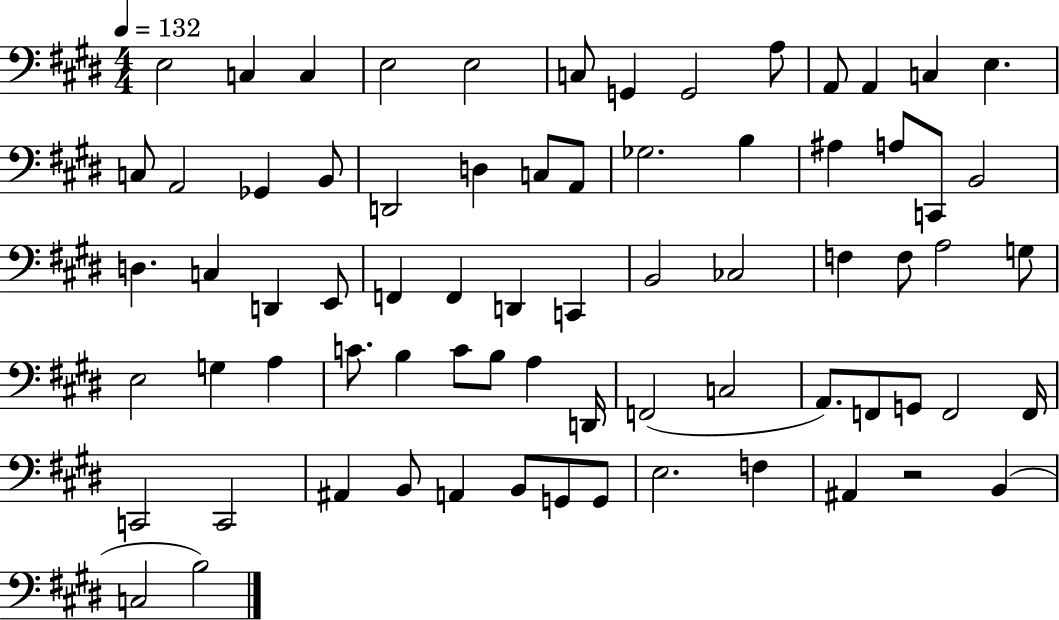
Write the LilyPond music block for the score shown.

{
  \clef bass
  \numericTimeSignature
  \time 4/4
  \key e \major
  \tempo 4 = 132
  e2 c4 c4 | e2 e2 | c8 g,4 g,2 a8 | a,8 a,4 c4 e4. | \break c8 a,2 ges,4 b,8 | d,2 d4 c8 a,8 | ges2. b4 | ais4 a8 c,8 b,2 | \break d4. c4 d,4 e,8 | f,4 f,4 d,4 c,4 | b,2 ces2 | f4 f8 a2 g8 | \break e2 g4 a4 | c'8. b4 c'8 b8 a4 d,16 | f,2( c2 | a,8.) f,8 g,8 f,2 f,16 | \break c,2 c,2 | ais,4 b,8 a,4 b,8 g,8 g,8 | e2. f4 | ais,4 r2 b,4( | \break c2 b2) | \bar "|."
}